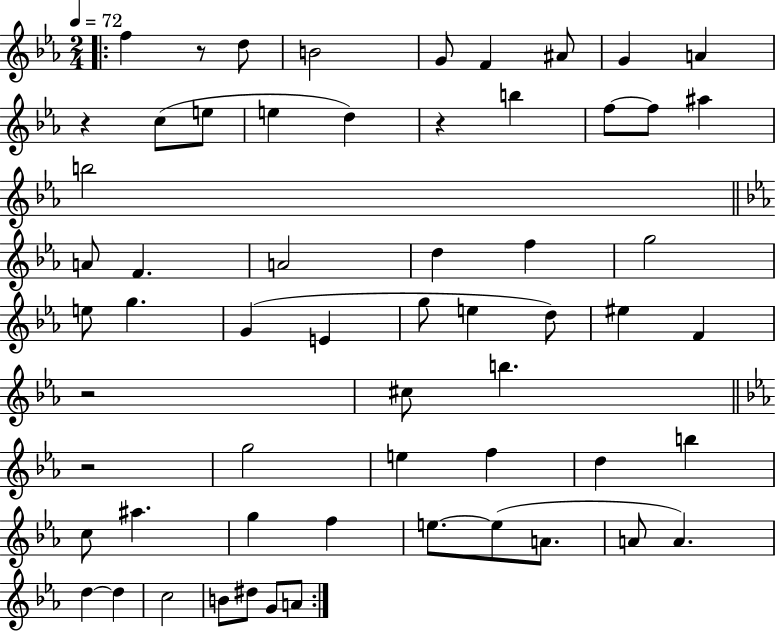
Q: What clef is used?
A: treble